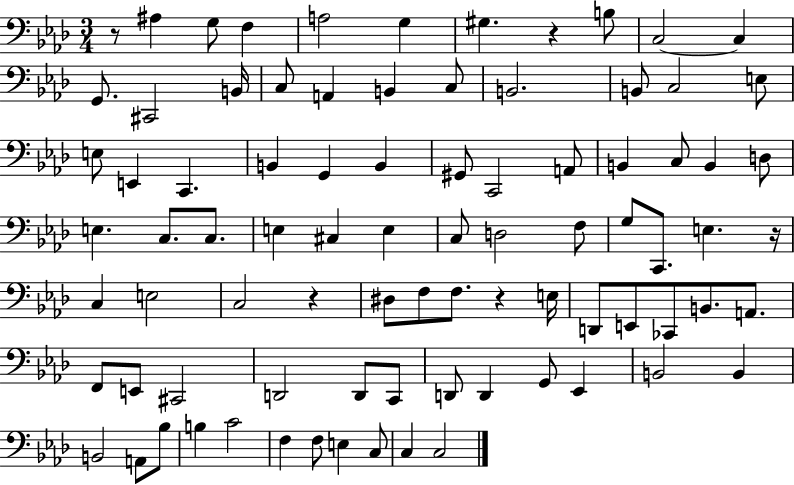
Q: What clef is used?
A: bass